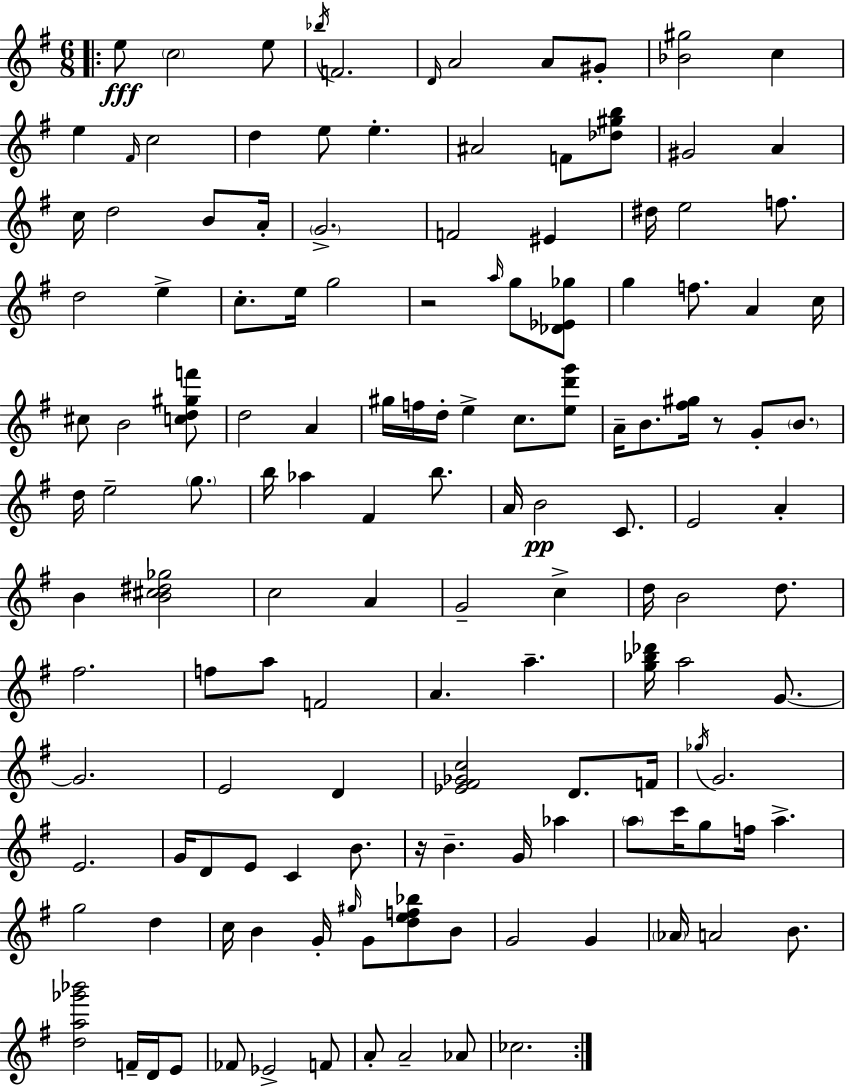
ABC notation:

X:1
T:
M:6/8
L:1/8
K:G
|: !fff!e c4 e | {/_b/2} =F6 | {D/2} A4 A .^G | [_B^g]4 c2 |
e2 {F/2} c4 | d2 e .e3 | ^A4 =F [_d^gb] | ^G4 A2 |
c/2 d4 B .A/2 | !accent!G6 | =F4 ^E2 | ^d/2 e4 =f3/2 |
d4 !accent!e2 | .c3/2 e/2 g4 | z4 {a/2} g [_D_E_g] | g2 =f3/2 A2 c/2 |
^c B4 [=cd^g=f'] | d4 A2 | ^g/2 =f/2 .d/2 !accent!e2 c3/2 [ed'=g'] | !tenuto!A/2 B3/2 [f^g]/2 z .=G B3/2 |
d/2 !tenuto!e4 g3/2 | b/2 _a2 F2 b3/2 | A/2 !pp!B4 C3/2 | E4 .A2 |
B2 [B^c^d_g]4 | c4 A2 | !tenuto!G4 !accent!c2 | d/2 B4 d3/2 |
f6 | =f a =F4 | A3 !tenuto!a3 | [g_b_d']/2 a4 G3/2- |
G6 | E4 D2 | [_EF_Gc]4 D3/2 =F/2 | {/_g/2} =G6 |
E6 | G/2 D E C2 B3/2 | z/2 !tenuto!B3 G/2 _a2 | a c'/2 g =f/2 !accent!a3 |
g4 d2 | c/2 B2 .G/2 {^g/2} =G [de=f_b] =B | G4 G2 | _A/2 =A4 B3/2 |
[da_g'_b']4 !tenuto!=F/2 D/2 E | _F !accent!_E4 =F | .A !tenuto!A4 _A | _c6 :|